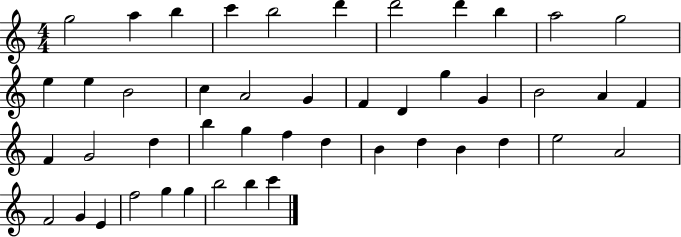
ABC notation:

X:1
T:
M:4/4
L:1/8
K:C
g4 a2 b2 | c'2 b4 d'2 | d'4 d'2 b2 | a4 g4 |
e2 e2 B4 | c2 A4 G2 | F2 D2 g2 G2 | B4 A2 F2 |
F2 G4 d2 | b2 g2 f2 d2 | B2 d2 B2 d2 | e4 A4 |
F4 G2 E2 | f4 g2 g2 | b4 b2 c'2 |]